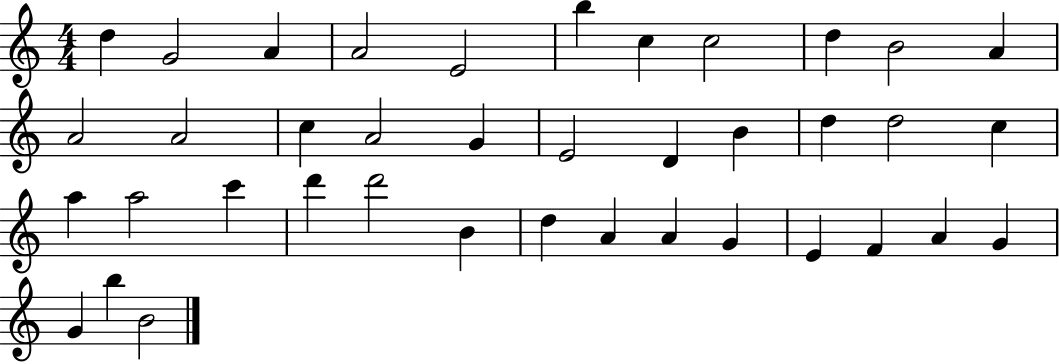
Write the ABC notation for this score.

X:1
T:
M:4/4
L:1/8
K:C
d2 G4 A2 | A4 E4 | b2 c2 c4 | d2 B4 A2 |
A4 A4 | c2 A4 G2 | E4 D2 B2 | d2 d4 c2 |
a2 a4 c'2 | d'2 d'4 B2 | d2 A2 A2 G2 | E2 F2 A2 G2 |
G2 b2 B4 |]